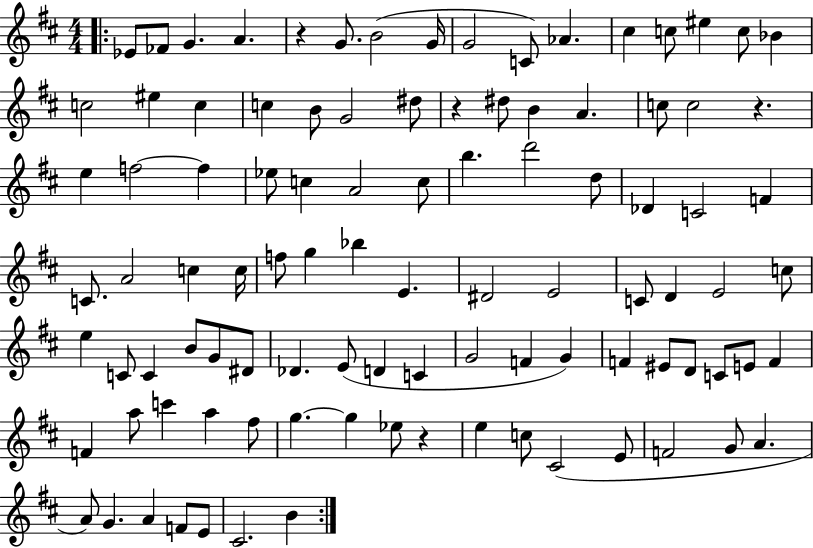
X:1
T:
M:4/4
L:1/8
K:D
|: _E _F G3 A3 | z2 G3/2 (B4 G/2 | G4 =C) _A3 | c2 =c ^e2 =c _B2 |
=c4 ^e2 =c2 | =c2 B G4 ^d | z2 ^d B2 A3 | =c =c4 z3 |
e2 =f4- =f2 | _e =c2 A4 =c | b3 d'4 d | _D2 =C4 =F2 |
=C3/2 A4 =c2 =c/2 | =f g2 _b2 E3 | ^D4 E4 | =C D2 E4 =c |
e2 =C =C2 B G ^D | _D3 (E =D2 =C2 | G4 =F2 G2) | =F2 ^E D =C =E =F2 |
=F2 a =c'2 a2 ^f | g3- g2 _e z2 | e2 =c (^C4 E | =F4 G A3 |
A) G3 A2 =F E | C6 B2 :|